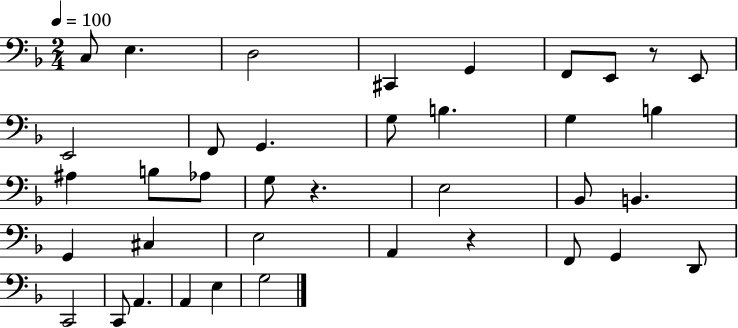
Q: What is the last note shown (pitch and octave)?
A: G3